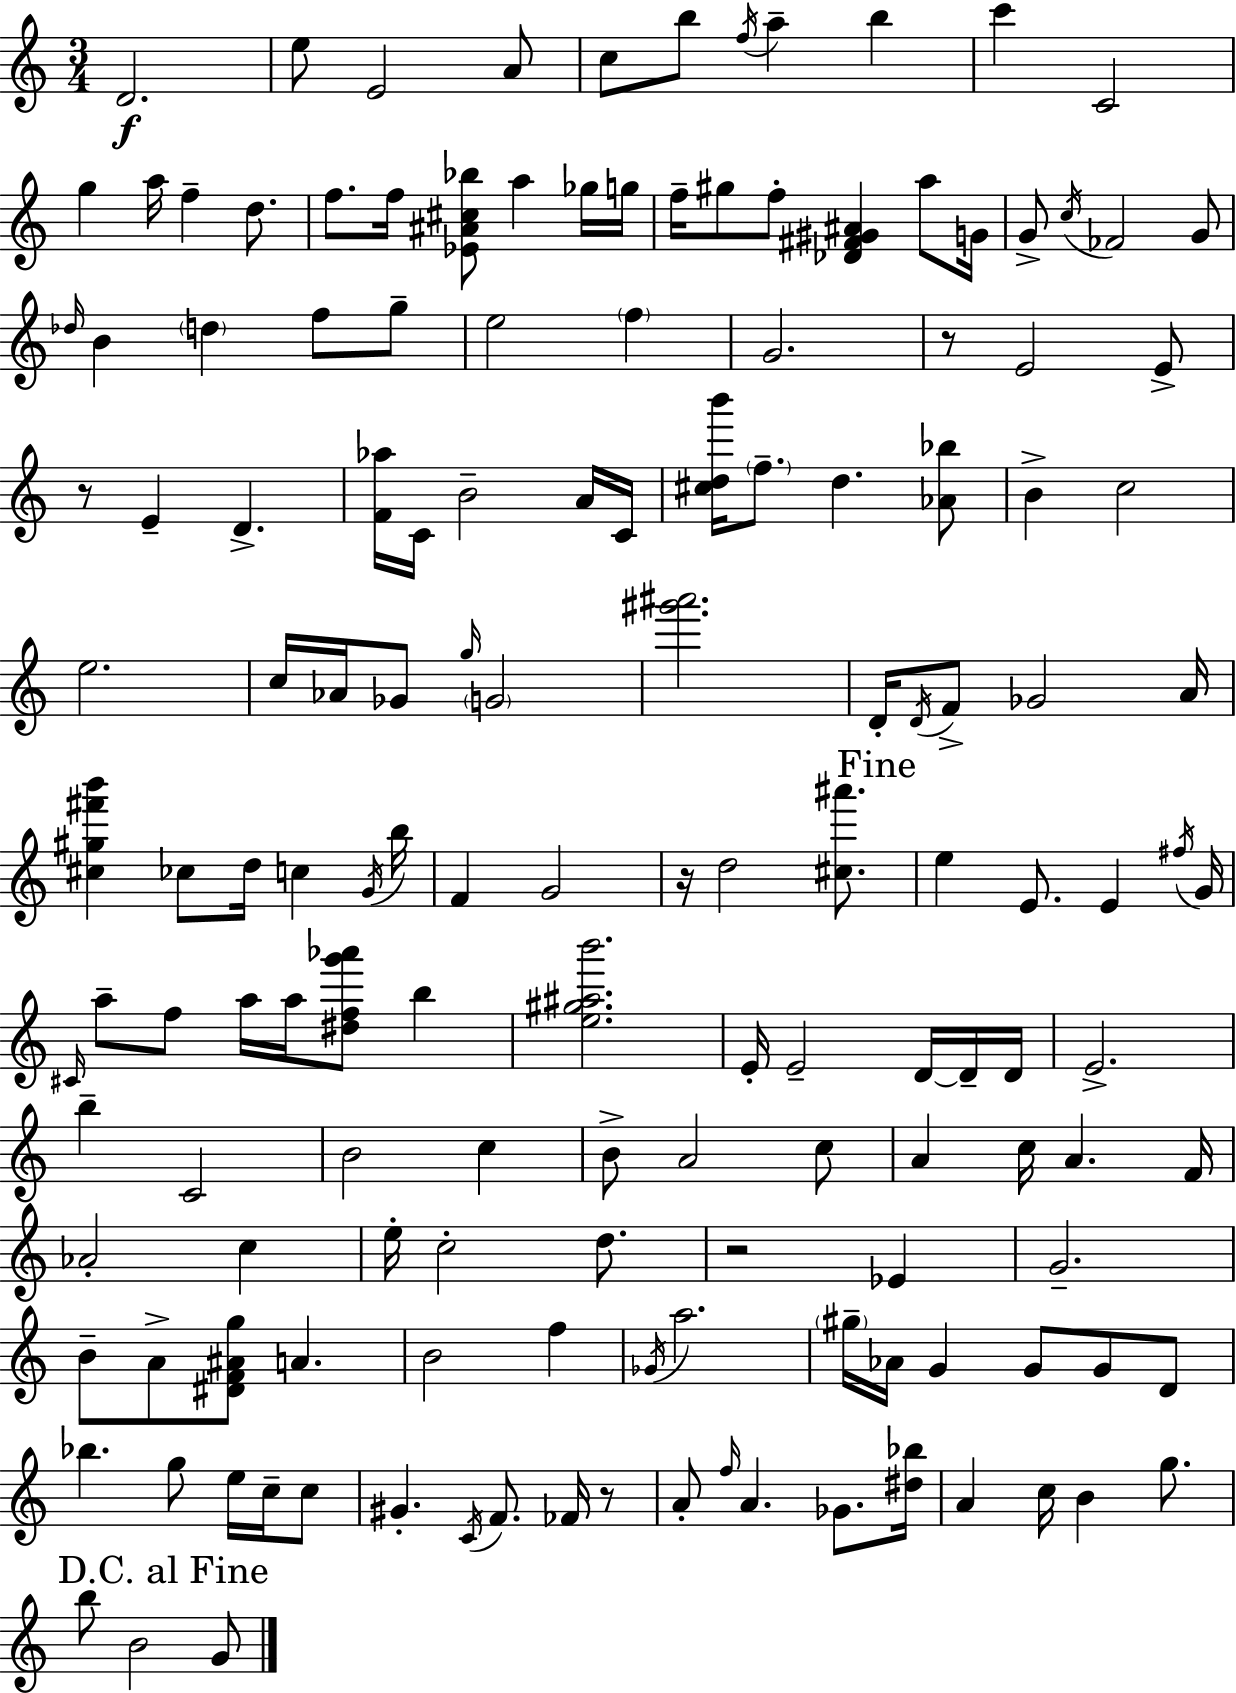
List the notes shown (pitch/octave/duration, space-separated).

D4/h. E5/e E4/h A4/e C5/e B5/e {F5/s} A5/q B5/q C6/q C4/h G5/q A5/s F5/q D5/e. F5/e. F5/s [Eb4,A#4,C#5,Bb5]/e A5/q Gb5/s G5/s F5/s G#5/e F5/e [Db4,F#4,G#4,A#4]/q A5/e G4/s G4/e {C5/s} Fb4/h G4/e {Db5/s} B4/q D5/q F5/e G5/e E5/h F5/q G4/h. R/e E4/h E4/e R/e E4/q D4/q. [F4,Ab5]/s C4/s B4/h A4/s C4/s [C#5,D5,B6]/s F5/e. D5/q. [Ab4,Bb5]/e B4/q C5/h E5/h. C5/s Ab4/s Gb4/e {G5/s} G4/h [G#6,A#6]/h. D4/s {D4/s} F4/e Gb4/h A4/s [C#5,G#5,F#6,B6]/q Cb5/e D5/s C5/q {G4/s} B5/s F4/q G4/h R/s D5/h [C#5,A#6]/e. E5/q E4/e. E4/q {F#5/s} G4/s {C#4/s} A5/e F5/e A5/s A5/s [D#5,F5,G6,Ab6]/e B5/q [E5,G#5,A#5,B6]/h. E4/s E4/h D4/s D4/s D4/s E4/h. B5/q C4/h B4/h C5/q B4/e A4/h C5/e A4/q C5/s A4/q. F4/s Ab4/h C5/q E5/s C5/h D5/e. R/h Eb4/q G4/h. B4/e A4/e [D#4,F4,A#4,G5]/e A4/q. B4/h F5/q {Gb4/s} A5/h. G#5/s Ab4/s G4/q G4/e G4/e D4/e Bb5/q. G5/e E5/s C5/s C5/e G#4/q. {C4/s} F4/e. Fb4/s R/e A4/e {F5/s} A4/q. Gb4/e. [D#5,Bb5]/s A4/q C5/s B4/q G5/e. B5/e B4/h G4/e